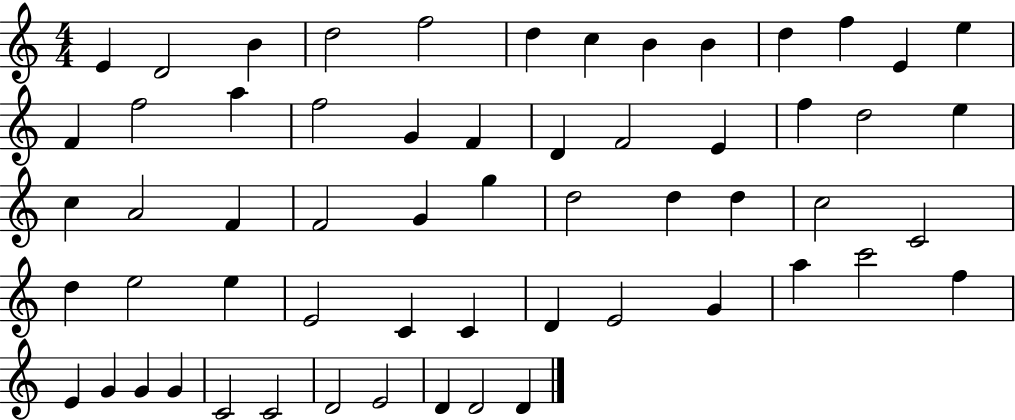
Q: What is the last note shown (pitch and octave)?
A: D4